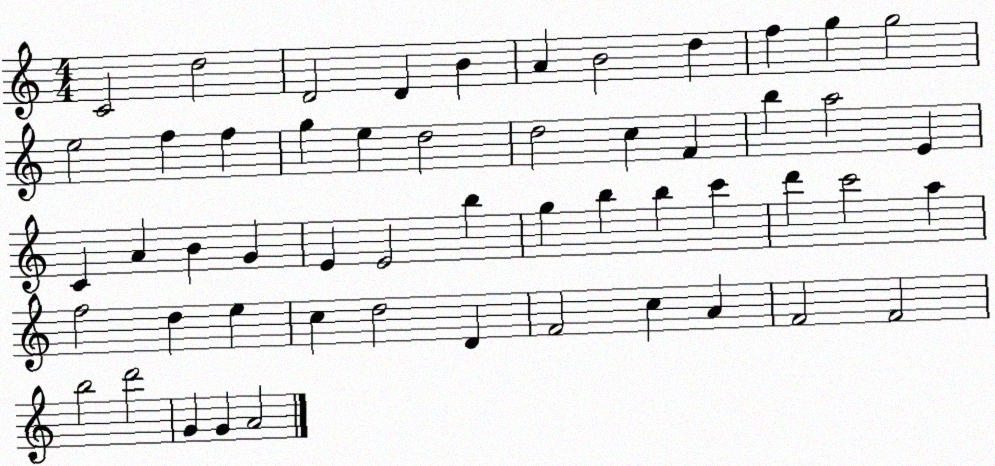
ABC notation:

X:1
T:
M:4/4
L:1/8
K:C
C4 d4 | D4 D2 B2 | A2 B4 d2 | f2 g2 g4 |
e4 f2 f2 | g2 e2 d4 | d4 c2 F2 | b2 a4 E2 |
C2 A2 B2 G2 | E2 E4 b2 | g2 b2 b2 c'2 | d'2 c'4 a2 |
f4 d2 e2 | c2 d4 D2 | F4 c2 A2 | F4 F4 |
b4 d'4 | G2 G2 A4 |]